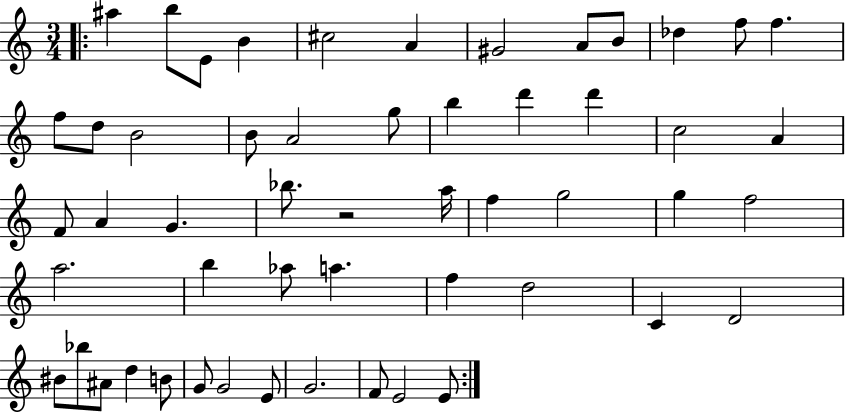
X:1
T:
M:3/4
L:1/8
K:C
|: ^a2 b E B2 | ^c4 A2 | ^G4 A B | _d2 f f3 |
f d B4 | B A4 g | b2 d'2 d'2 | c4 A2 |
F A2 G3 | _b3/2 z4 a/2 | f2 g4 | g2 f4 |
a6 | b2 _a =a3 | f2 d4 | C2 D4 |
^B _b ^A d2 =B | G G4 E | G6 | F E4 E :|